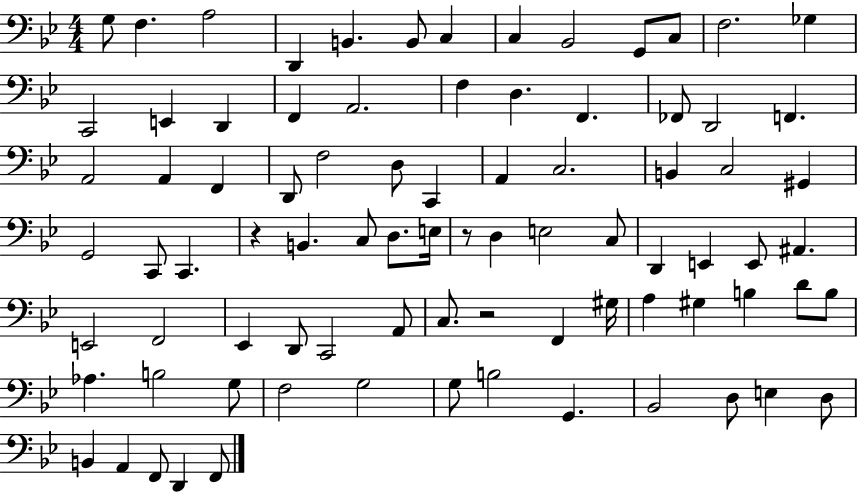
G3/e F3/q. A3/h D2/q B2/q. B2/e C3/q C3/q Bb2/h G2/e C3/e F3/h. Gb3/q C2/h E2/q D2/q F2/q A2/h. F3/q D3/q. F2/q. Fb2/e D2/h F2/q. A2/h A2/q F2/q D2/e F3/h D3/e C2/q A2/q C3/h. B2/q C3/h G#2/q G2/h C2/e C2/q. R/q B2/q. C3/e D3/e. E3/s R/e D3/q E3/h C3/e D2/q E2/q E2/e A#2/q. E2/h F2/h Eb2/q D2/e C2/h A2/e C3/e. R/h F2/q G#3/s A3/q G#3/q B3/q D4/e B3/e Ab3/q. B3/h G3/e F3/h G3/h G3/e B3/h G2/q. Bb2/h D3/e E3/q D3/e B2/q A2/q F2/e D2/q F2/e